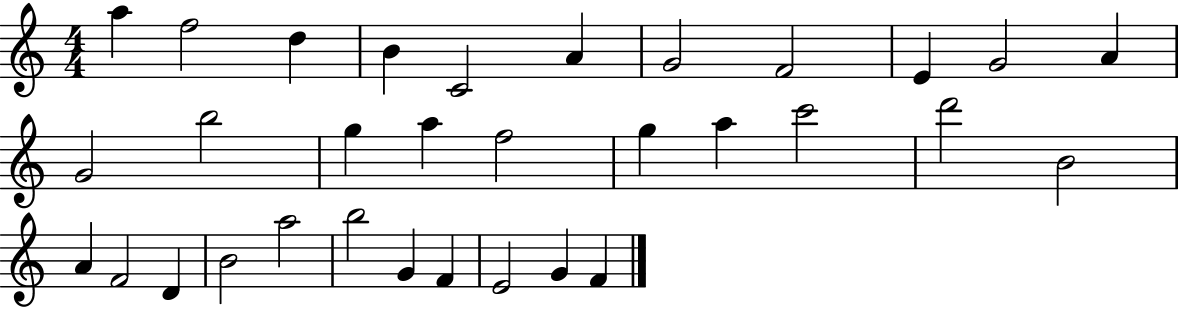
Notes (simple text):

A5/q F5/h D5/q B4/q C4/h A4/q G4/h F4/h E4/q G4/h A4/q G4/h B5/h G5/q A5/q F5/h G5/q A5/q C6/h D6/h B4/h A4/q F4/h D4/q B4/h A5/h B5/h G4/q F4/q E4/h G4/q F4/q